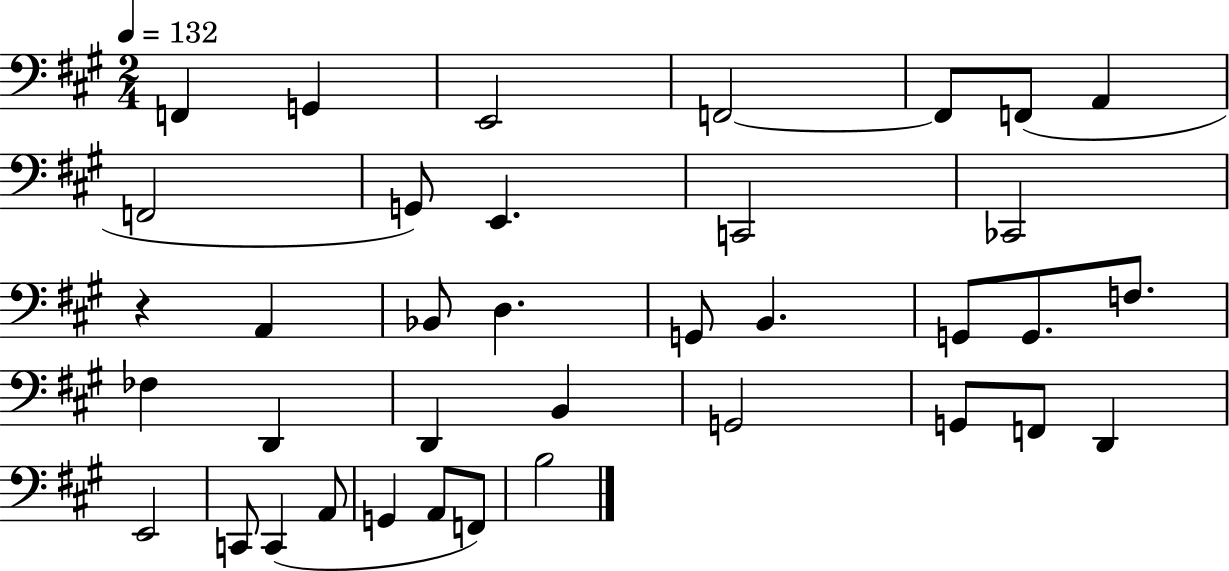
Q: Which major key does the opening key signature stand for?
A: A major